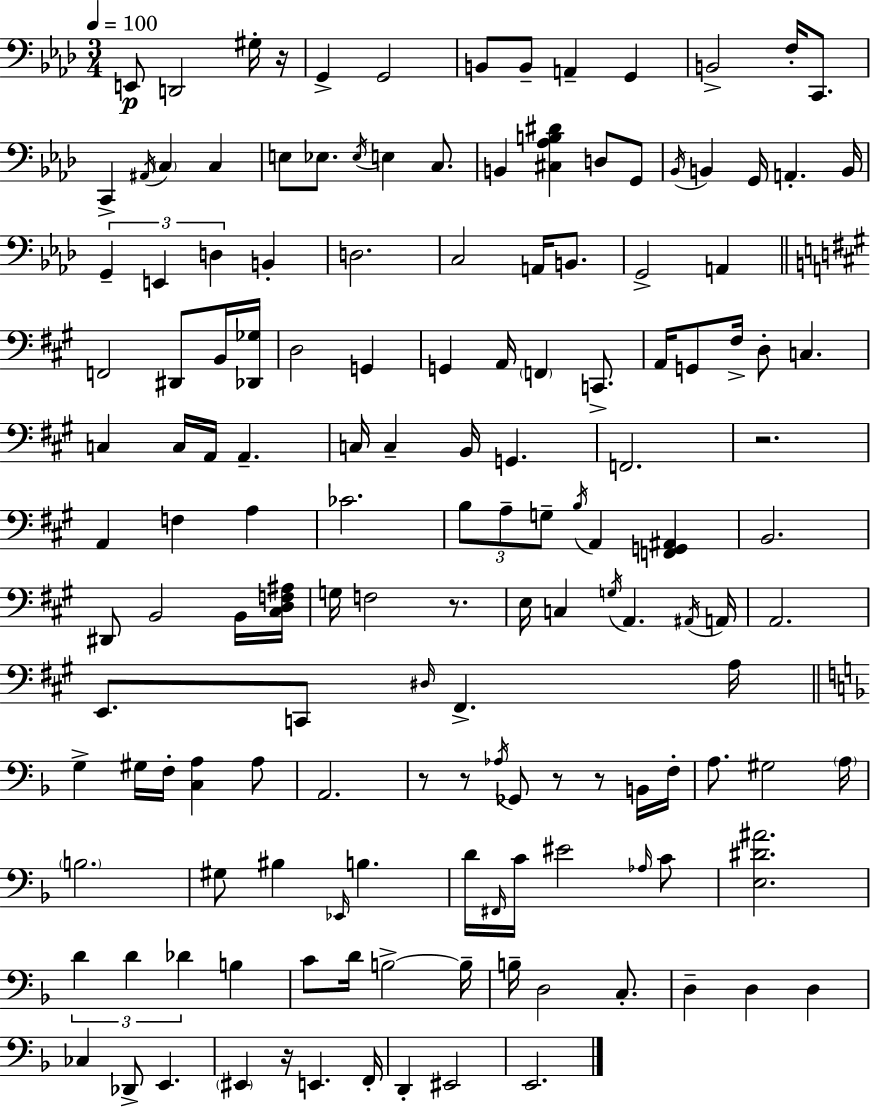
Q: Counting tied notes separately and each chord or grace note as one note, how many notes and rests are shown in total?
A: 149